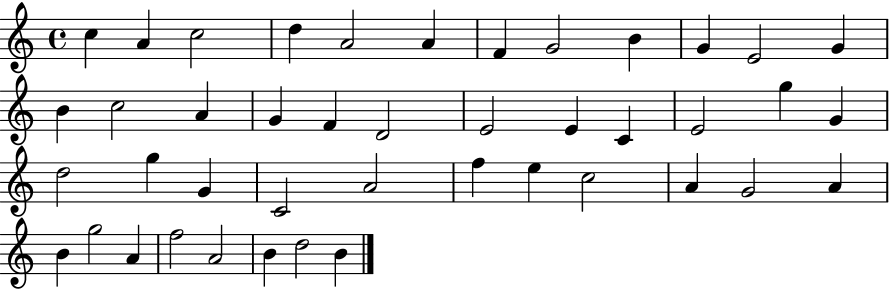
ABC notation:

X:1
T:
M:C
L:1/8
K:C
c2 A2 c4 | d2 A4 A2 | F2 G4 B2 | G2 E4 G2 |
B2 c4 A2 | G2 F2 D4 | E4 E2 C2 | E4 g2 G2 |
d4 g2 G2 | C4 A4 | f2 e2 c4 | A2 G4 A2 |
B2 g4 A2 | f4 A4 | B2 d4 B2 |]